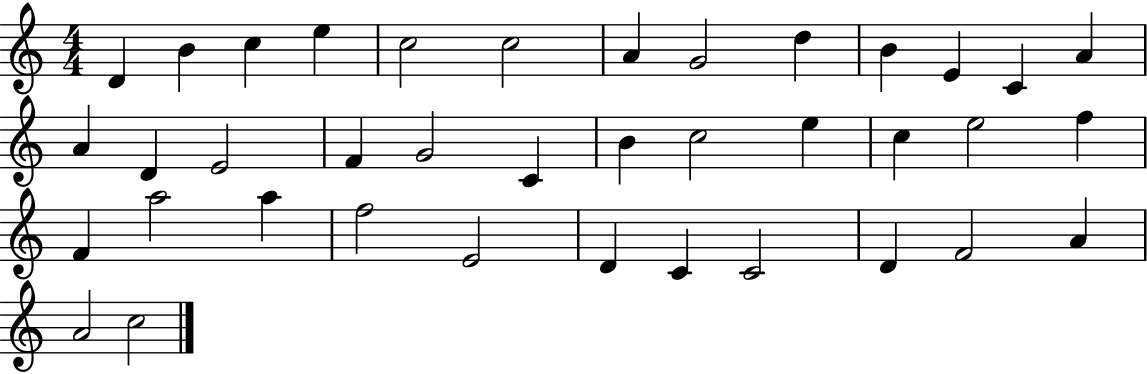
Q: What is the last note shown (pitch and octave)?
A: C5